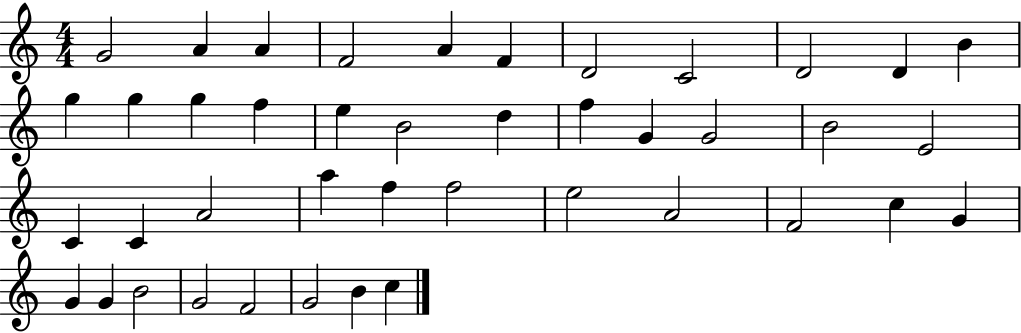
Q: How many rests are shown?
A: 0